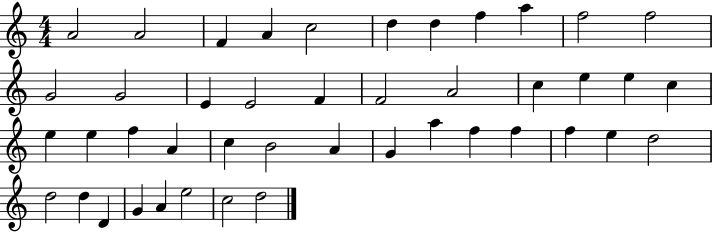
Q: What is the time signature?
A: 4/4